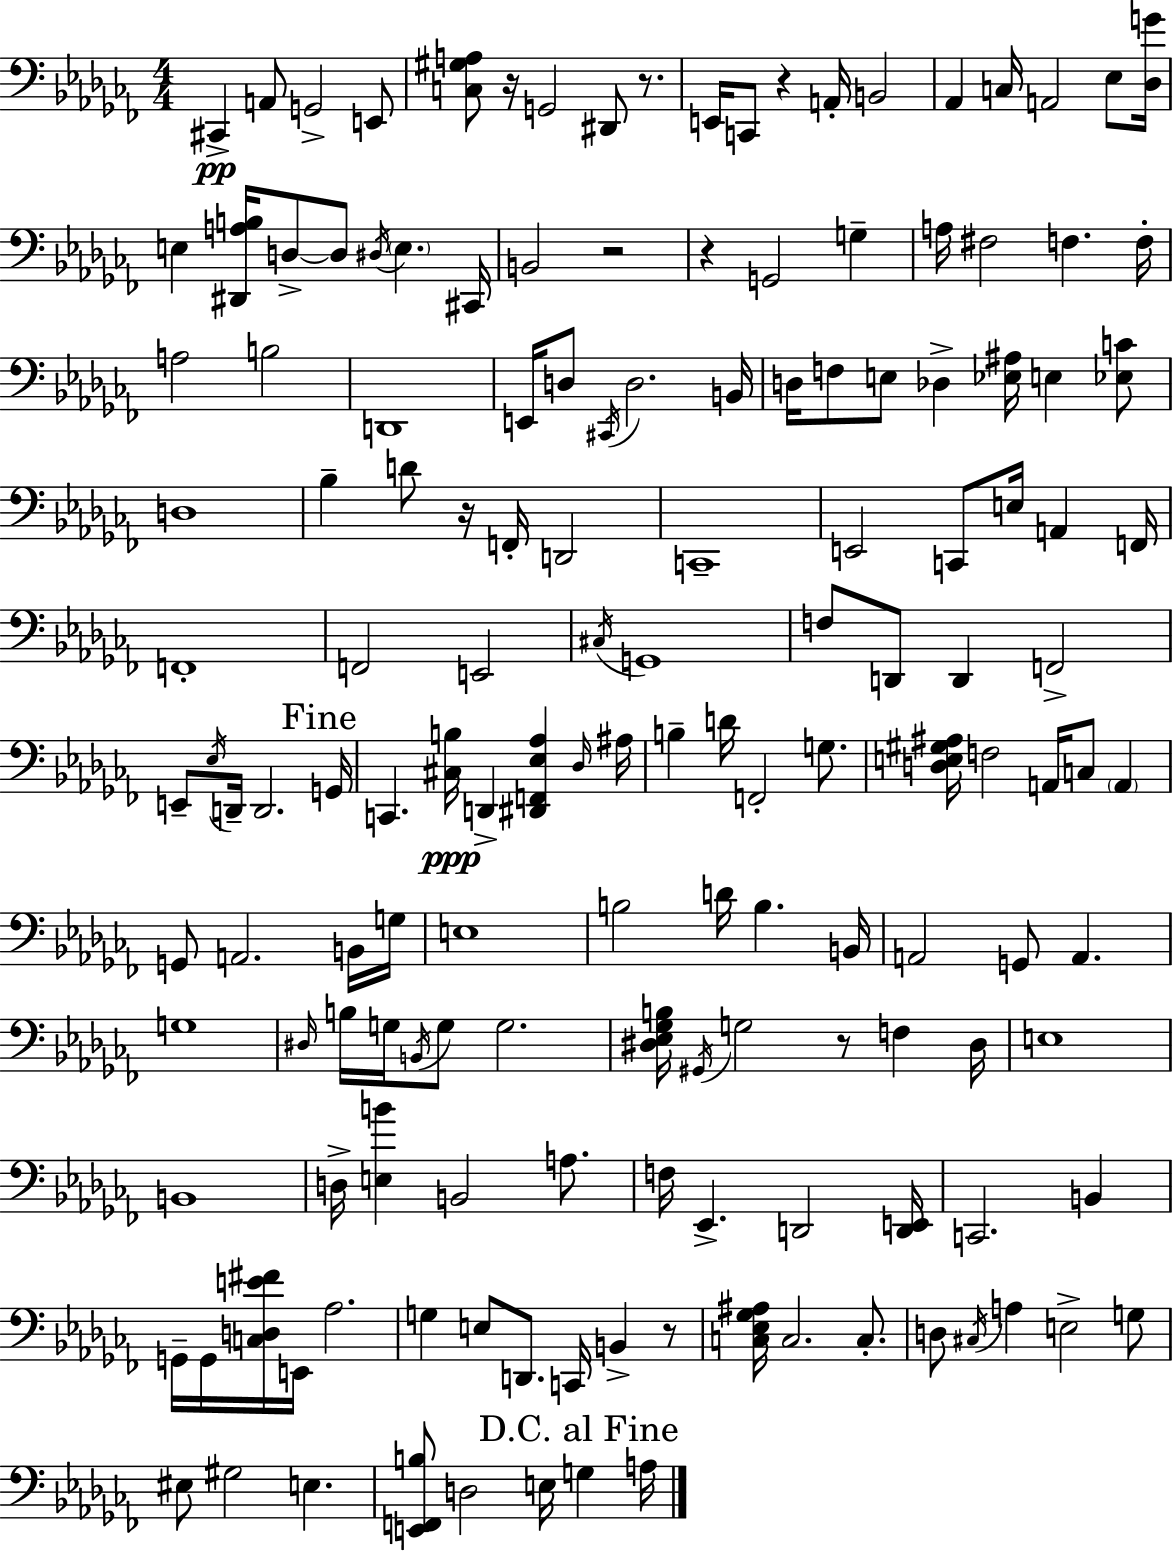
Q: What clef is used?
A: bass